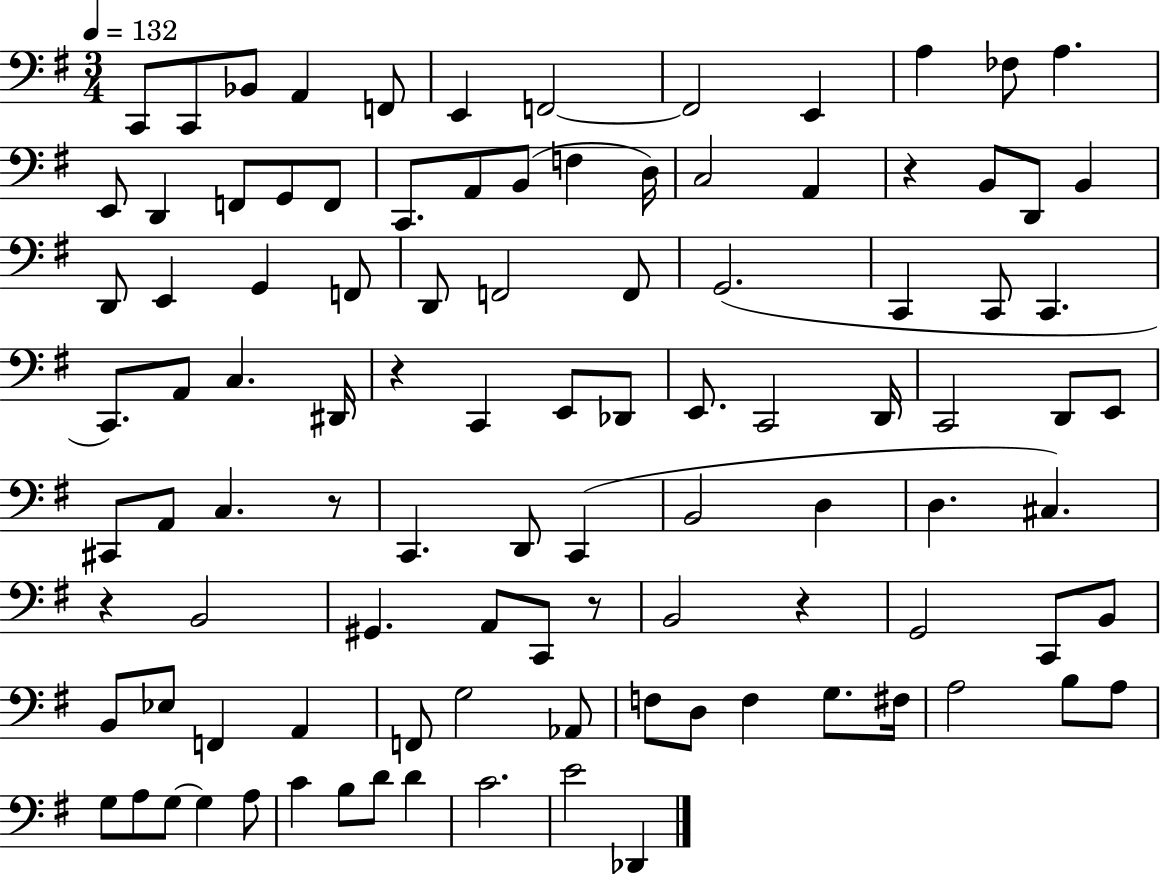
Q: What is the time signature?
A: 3/4